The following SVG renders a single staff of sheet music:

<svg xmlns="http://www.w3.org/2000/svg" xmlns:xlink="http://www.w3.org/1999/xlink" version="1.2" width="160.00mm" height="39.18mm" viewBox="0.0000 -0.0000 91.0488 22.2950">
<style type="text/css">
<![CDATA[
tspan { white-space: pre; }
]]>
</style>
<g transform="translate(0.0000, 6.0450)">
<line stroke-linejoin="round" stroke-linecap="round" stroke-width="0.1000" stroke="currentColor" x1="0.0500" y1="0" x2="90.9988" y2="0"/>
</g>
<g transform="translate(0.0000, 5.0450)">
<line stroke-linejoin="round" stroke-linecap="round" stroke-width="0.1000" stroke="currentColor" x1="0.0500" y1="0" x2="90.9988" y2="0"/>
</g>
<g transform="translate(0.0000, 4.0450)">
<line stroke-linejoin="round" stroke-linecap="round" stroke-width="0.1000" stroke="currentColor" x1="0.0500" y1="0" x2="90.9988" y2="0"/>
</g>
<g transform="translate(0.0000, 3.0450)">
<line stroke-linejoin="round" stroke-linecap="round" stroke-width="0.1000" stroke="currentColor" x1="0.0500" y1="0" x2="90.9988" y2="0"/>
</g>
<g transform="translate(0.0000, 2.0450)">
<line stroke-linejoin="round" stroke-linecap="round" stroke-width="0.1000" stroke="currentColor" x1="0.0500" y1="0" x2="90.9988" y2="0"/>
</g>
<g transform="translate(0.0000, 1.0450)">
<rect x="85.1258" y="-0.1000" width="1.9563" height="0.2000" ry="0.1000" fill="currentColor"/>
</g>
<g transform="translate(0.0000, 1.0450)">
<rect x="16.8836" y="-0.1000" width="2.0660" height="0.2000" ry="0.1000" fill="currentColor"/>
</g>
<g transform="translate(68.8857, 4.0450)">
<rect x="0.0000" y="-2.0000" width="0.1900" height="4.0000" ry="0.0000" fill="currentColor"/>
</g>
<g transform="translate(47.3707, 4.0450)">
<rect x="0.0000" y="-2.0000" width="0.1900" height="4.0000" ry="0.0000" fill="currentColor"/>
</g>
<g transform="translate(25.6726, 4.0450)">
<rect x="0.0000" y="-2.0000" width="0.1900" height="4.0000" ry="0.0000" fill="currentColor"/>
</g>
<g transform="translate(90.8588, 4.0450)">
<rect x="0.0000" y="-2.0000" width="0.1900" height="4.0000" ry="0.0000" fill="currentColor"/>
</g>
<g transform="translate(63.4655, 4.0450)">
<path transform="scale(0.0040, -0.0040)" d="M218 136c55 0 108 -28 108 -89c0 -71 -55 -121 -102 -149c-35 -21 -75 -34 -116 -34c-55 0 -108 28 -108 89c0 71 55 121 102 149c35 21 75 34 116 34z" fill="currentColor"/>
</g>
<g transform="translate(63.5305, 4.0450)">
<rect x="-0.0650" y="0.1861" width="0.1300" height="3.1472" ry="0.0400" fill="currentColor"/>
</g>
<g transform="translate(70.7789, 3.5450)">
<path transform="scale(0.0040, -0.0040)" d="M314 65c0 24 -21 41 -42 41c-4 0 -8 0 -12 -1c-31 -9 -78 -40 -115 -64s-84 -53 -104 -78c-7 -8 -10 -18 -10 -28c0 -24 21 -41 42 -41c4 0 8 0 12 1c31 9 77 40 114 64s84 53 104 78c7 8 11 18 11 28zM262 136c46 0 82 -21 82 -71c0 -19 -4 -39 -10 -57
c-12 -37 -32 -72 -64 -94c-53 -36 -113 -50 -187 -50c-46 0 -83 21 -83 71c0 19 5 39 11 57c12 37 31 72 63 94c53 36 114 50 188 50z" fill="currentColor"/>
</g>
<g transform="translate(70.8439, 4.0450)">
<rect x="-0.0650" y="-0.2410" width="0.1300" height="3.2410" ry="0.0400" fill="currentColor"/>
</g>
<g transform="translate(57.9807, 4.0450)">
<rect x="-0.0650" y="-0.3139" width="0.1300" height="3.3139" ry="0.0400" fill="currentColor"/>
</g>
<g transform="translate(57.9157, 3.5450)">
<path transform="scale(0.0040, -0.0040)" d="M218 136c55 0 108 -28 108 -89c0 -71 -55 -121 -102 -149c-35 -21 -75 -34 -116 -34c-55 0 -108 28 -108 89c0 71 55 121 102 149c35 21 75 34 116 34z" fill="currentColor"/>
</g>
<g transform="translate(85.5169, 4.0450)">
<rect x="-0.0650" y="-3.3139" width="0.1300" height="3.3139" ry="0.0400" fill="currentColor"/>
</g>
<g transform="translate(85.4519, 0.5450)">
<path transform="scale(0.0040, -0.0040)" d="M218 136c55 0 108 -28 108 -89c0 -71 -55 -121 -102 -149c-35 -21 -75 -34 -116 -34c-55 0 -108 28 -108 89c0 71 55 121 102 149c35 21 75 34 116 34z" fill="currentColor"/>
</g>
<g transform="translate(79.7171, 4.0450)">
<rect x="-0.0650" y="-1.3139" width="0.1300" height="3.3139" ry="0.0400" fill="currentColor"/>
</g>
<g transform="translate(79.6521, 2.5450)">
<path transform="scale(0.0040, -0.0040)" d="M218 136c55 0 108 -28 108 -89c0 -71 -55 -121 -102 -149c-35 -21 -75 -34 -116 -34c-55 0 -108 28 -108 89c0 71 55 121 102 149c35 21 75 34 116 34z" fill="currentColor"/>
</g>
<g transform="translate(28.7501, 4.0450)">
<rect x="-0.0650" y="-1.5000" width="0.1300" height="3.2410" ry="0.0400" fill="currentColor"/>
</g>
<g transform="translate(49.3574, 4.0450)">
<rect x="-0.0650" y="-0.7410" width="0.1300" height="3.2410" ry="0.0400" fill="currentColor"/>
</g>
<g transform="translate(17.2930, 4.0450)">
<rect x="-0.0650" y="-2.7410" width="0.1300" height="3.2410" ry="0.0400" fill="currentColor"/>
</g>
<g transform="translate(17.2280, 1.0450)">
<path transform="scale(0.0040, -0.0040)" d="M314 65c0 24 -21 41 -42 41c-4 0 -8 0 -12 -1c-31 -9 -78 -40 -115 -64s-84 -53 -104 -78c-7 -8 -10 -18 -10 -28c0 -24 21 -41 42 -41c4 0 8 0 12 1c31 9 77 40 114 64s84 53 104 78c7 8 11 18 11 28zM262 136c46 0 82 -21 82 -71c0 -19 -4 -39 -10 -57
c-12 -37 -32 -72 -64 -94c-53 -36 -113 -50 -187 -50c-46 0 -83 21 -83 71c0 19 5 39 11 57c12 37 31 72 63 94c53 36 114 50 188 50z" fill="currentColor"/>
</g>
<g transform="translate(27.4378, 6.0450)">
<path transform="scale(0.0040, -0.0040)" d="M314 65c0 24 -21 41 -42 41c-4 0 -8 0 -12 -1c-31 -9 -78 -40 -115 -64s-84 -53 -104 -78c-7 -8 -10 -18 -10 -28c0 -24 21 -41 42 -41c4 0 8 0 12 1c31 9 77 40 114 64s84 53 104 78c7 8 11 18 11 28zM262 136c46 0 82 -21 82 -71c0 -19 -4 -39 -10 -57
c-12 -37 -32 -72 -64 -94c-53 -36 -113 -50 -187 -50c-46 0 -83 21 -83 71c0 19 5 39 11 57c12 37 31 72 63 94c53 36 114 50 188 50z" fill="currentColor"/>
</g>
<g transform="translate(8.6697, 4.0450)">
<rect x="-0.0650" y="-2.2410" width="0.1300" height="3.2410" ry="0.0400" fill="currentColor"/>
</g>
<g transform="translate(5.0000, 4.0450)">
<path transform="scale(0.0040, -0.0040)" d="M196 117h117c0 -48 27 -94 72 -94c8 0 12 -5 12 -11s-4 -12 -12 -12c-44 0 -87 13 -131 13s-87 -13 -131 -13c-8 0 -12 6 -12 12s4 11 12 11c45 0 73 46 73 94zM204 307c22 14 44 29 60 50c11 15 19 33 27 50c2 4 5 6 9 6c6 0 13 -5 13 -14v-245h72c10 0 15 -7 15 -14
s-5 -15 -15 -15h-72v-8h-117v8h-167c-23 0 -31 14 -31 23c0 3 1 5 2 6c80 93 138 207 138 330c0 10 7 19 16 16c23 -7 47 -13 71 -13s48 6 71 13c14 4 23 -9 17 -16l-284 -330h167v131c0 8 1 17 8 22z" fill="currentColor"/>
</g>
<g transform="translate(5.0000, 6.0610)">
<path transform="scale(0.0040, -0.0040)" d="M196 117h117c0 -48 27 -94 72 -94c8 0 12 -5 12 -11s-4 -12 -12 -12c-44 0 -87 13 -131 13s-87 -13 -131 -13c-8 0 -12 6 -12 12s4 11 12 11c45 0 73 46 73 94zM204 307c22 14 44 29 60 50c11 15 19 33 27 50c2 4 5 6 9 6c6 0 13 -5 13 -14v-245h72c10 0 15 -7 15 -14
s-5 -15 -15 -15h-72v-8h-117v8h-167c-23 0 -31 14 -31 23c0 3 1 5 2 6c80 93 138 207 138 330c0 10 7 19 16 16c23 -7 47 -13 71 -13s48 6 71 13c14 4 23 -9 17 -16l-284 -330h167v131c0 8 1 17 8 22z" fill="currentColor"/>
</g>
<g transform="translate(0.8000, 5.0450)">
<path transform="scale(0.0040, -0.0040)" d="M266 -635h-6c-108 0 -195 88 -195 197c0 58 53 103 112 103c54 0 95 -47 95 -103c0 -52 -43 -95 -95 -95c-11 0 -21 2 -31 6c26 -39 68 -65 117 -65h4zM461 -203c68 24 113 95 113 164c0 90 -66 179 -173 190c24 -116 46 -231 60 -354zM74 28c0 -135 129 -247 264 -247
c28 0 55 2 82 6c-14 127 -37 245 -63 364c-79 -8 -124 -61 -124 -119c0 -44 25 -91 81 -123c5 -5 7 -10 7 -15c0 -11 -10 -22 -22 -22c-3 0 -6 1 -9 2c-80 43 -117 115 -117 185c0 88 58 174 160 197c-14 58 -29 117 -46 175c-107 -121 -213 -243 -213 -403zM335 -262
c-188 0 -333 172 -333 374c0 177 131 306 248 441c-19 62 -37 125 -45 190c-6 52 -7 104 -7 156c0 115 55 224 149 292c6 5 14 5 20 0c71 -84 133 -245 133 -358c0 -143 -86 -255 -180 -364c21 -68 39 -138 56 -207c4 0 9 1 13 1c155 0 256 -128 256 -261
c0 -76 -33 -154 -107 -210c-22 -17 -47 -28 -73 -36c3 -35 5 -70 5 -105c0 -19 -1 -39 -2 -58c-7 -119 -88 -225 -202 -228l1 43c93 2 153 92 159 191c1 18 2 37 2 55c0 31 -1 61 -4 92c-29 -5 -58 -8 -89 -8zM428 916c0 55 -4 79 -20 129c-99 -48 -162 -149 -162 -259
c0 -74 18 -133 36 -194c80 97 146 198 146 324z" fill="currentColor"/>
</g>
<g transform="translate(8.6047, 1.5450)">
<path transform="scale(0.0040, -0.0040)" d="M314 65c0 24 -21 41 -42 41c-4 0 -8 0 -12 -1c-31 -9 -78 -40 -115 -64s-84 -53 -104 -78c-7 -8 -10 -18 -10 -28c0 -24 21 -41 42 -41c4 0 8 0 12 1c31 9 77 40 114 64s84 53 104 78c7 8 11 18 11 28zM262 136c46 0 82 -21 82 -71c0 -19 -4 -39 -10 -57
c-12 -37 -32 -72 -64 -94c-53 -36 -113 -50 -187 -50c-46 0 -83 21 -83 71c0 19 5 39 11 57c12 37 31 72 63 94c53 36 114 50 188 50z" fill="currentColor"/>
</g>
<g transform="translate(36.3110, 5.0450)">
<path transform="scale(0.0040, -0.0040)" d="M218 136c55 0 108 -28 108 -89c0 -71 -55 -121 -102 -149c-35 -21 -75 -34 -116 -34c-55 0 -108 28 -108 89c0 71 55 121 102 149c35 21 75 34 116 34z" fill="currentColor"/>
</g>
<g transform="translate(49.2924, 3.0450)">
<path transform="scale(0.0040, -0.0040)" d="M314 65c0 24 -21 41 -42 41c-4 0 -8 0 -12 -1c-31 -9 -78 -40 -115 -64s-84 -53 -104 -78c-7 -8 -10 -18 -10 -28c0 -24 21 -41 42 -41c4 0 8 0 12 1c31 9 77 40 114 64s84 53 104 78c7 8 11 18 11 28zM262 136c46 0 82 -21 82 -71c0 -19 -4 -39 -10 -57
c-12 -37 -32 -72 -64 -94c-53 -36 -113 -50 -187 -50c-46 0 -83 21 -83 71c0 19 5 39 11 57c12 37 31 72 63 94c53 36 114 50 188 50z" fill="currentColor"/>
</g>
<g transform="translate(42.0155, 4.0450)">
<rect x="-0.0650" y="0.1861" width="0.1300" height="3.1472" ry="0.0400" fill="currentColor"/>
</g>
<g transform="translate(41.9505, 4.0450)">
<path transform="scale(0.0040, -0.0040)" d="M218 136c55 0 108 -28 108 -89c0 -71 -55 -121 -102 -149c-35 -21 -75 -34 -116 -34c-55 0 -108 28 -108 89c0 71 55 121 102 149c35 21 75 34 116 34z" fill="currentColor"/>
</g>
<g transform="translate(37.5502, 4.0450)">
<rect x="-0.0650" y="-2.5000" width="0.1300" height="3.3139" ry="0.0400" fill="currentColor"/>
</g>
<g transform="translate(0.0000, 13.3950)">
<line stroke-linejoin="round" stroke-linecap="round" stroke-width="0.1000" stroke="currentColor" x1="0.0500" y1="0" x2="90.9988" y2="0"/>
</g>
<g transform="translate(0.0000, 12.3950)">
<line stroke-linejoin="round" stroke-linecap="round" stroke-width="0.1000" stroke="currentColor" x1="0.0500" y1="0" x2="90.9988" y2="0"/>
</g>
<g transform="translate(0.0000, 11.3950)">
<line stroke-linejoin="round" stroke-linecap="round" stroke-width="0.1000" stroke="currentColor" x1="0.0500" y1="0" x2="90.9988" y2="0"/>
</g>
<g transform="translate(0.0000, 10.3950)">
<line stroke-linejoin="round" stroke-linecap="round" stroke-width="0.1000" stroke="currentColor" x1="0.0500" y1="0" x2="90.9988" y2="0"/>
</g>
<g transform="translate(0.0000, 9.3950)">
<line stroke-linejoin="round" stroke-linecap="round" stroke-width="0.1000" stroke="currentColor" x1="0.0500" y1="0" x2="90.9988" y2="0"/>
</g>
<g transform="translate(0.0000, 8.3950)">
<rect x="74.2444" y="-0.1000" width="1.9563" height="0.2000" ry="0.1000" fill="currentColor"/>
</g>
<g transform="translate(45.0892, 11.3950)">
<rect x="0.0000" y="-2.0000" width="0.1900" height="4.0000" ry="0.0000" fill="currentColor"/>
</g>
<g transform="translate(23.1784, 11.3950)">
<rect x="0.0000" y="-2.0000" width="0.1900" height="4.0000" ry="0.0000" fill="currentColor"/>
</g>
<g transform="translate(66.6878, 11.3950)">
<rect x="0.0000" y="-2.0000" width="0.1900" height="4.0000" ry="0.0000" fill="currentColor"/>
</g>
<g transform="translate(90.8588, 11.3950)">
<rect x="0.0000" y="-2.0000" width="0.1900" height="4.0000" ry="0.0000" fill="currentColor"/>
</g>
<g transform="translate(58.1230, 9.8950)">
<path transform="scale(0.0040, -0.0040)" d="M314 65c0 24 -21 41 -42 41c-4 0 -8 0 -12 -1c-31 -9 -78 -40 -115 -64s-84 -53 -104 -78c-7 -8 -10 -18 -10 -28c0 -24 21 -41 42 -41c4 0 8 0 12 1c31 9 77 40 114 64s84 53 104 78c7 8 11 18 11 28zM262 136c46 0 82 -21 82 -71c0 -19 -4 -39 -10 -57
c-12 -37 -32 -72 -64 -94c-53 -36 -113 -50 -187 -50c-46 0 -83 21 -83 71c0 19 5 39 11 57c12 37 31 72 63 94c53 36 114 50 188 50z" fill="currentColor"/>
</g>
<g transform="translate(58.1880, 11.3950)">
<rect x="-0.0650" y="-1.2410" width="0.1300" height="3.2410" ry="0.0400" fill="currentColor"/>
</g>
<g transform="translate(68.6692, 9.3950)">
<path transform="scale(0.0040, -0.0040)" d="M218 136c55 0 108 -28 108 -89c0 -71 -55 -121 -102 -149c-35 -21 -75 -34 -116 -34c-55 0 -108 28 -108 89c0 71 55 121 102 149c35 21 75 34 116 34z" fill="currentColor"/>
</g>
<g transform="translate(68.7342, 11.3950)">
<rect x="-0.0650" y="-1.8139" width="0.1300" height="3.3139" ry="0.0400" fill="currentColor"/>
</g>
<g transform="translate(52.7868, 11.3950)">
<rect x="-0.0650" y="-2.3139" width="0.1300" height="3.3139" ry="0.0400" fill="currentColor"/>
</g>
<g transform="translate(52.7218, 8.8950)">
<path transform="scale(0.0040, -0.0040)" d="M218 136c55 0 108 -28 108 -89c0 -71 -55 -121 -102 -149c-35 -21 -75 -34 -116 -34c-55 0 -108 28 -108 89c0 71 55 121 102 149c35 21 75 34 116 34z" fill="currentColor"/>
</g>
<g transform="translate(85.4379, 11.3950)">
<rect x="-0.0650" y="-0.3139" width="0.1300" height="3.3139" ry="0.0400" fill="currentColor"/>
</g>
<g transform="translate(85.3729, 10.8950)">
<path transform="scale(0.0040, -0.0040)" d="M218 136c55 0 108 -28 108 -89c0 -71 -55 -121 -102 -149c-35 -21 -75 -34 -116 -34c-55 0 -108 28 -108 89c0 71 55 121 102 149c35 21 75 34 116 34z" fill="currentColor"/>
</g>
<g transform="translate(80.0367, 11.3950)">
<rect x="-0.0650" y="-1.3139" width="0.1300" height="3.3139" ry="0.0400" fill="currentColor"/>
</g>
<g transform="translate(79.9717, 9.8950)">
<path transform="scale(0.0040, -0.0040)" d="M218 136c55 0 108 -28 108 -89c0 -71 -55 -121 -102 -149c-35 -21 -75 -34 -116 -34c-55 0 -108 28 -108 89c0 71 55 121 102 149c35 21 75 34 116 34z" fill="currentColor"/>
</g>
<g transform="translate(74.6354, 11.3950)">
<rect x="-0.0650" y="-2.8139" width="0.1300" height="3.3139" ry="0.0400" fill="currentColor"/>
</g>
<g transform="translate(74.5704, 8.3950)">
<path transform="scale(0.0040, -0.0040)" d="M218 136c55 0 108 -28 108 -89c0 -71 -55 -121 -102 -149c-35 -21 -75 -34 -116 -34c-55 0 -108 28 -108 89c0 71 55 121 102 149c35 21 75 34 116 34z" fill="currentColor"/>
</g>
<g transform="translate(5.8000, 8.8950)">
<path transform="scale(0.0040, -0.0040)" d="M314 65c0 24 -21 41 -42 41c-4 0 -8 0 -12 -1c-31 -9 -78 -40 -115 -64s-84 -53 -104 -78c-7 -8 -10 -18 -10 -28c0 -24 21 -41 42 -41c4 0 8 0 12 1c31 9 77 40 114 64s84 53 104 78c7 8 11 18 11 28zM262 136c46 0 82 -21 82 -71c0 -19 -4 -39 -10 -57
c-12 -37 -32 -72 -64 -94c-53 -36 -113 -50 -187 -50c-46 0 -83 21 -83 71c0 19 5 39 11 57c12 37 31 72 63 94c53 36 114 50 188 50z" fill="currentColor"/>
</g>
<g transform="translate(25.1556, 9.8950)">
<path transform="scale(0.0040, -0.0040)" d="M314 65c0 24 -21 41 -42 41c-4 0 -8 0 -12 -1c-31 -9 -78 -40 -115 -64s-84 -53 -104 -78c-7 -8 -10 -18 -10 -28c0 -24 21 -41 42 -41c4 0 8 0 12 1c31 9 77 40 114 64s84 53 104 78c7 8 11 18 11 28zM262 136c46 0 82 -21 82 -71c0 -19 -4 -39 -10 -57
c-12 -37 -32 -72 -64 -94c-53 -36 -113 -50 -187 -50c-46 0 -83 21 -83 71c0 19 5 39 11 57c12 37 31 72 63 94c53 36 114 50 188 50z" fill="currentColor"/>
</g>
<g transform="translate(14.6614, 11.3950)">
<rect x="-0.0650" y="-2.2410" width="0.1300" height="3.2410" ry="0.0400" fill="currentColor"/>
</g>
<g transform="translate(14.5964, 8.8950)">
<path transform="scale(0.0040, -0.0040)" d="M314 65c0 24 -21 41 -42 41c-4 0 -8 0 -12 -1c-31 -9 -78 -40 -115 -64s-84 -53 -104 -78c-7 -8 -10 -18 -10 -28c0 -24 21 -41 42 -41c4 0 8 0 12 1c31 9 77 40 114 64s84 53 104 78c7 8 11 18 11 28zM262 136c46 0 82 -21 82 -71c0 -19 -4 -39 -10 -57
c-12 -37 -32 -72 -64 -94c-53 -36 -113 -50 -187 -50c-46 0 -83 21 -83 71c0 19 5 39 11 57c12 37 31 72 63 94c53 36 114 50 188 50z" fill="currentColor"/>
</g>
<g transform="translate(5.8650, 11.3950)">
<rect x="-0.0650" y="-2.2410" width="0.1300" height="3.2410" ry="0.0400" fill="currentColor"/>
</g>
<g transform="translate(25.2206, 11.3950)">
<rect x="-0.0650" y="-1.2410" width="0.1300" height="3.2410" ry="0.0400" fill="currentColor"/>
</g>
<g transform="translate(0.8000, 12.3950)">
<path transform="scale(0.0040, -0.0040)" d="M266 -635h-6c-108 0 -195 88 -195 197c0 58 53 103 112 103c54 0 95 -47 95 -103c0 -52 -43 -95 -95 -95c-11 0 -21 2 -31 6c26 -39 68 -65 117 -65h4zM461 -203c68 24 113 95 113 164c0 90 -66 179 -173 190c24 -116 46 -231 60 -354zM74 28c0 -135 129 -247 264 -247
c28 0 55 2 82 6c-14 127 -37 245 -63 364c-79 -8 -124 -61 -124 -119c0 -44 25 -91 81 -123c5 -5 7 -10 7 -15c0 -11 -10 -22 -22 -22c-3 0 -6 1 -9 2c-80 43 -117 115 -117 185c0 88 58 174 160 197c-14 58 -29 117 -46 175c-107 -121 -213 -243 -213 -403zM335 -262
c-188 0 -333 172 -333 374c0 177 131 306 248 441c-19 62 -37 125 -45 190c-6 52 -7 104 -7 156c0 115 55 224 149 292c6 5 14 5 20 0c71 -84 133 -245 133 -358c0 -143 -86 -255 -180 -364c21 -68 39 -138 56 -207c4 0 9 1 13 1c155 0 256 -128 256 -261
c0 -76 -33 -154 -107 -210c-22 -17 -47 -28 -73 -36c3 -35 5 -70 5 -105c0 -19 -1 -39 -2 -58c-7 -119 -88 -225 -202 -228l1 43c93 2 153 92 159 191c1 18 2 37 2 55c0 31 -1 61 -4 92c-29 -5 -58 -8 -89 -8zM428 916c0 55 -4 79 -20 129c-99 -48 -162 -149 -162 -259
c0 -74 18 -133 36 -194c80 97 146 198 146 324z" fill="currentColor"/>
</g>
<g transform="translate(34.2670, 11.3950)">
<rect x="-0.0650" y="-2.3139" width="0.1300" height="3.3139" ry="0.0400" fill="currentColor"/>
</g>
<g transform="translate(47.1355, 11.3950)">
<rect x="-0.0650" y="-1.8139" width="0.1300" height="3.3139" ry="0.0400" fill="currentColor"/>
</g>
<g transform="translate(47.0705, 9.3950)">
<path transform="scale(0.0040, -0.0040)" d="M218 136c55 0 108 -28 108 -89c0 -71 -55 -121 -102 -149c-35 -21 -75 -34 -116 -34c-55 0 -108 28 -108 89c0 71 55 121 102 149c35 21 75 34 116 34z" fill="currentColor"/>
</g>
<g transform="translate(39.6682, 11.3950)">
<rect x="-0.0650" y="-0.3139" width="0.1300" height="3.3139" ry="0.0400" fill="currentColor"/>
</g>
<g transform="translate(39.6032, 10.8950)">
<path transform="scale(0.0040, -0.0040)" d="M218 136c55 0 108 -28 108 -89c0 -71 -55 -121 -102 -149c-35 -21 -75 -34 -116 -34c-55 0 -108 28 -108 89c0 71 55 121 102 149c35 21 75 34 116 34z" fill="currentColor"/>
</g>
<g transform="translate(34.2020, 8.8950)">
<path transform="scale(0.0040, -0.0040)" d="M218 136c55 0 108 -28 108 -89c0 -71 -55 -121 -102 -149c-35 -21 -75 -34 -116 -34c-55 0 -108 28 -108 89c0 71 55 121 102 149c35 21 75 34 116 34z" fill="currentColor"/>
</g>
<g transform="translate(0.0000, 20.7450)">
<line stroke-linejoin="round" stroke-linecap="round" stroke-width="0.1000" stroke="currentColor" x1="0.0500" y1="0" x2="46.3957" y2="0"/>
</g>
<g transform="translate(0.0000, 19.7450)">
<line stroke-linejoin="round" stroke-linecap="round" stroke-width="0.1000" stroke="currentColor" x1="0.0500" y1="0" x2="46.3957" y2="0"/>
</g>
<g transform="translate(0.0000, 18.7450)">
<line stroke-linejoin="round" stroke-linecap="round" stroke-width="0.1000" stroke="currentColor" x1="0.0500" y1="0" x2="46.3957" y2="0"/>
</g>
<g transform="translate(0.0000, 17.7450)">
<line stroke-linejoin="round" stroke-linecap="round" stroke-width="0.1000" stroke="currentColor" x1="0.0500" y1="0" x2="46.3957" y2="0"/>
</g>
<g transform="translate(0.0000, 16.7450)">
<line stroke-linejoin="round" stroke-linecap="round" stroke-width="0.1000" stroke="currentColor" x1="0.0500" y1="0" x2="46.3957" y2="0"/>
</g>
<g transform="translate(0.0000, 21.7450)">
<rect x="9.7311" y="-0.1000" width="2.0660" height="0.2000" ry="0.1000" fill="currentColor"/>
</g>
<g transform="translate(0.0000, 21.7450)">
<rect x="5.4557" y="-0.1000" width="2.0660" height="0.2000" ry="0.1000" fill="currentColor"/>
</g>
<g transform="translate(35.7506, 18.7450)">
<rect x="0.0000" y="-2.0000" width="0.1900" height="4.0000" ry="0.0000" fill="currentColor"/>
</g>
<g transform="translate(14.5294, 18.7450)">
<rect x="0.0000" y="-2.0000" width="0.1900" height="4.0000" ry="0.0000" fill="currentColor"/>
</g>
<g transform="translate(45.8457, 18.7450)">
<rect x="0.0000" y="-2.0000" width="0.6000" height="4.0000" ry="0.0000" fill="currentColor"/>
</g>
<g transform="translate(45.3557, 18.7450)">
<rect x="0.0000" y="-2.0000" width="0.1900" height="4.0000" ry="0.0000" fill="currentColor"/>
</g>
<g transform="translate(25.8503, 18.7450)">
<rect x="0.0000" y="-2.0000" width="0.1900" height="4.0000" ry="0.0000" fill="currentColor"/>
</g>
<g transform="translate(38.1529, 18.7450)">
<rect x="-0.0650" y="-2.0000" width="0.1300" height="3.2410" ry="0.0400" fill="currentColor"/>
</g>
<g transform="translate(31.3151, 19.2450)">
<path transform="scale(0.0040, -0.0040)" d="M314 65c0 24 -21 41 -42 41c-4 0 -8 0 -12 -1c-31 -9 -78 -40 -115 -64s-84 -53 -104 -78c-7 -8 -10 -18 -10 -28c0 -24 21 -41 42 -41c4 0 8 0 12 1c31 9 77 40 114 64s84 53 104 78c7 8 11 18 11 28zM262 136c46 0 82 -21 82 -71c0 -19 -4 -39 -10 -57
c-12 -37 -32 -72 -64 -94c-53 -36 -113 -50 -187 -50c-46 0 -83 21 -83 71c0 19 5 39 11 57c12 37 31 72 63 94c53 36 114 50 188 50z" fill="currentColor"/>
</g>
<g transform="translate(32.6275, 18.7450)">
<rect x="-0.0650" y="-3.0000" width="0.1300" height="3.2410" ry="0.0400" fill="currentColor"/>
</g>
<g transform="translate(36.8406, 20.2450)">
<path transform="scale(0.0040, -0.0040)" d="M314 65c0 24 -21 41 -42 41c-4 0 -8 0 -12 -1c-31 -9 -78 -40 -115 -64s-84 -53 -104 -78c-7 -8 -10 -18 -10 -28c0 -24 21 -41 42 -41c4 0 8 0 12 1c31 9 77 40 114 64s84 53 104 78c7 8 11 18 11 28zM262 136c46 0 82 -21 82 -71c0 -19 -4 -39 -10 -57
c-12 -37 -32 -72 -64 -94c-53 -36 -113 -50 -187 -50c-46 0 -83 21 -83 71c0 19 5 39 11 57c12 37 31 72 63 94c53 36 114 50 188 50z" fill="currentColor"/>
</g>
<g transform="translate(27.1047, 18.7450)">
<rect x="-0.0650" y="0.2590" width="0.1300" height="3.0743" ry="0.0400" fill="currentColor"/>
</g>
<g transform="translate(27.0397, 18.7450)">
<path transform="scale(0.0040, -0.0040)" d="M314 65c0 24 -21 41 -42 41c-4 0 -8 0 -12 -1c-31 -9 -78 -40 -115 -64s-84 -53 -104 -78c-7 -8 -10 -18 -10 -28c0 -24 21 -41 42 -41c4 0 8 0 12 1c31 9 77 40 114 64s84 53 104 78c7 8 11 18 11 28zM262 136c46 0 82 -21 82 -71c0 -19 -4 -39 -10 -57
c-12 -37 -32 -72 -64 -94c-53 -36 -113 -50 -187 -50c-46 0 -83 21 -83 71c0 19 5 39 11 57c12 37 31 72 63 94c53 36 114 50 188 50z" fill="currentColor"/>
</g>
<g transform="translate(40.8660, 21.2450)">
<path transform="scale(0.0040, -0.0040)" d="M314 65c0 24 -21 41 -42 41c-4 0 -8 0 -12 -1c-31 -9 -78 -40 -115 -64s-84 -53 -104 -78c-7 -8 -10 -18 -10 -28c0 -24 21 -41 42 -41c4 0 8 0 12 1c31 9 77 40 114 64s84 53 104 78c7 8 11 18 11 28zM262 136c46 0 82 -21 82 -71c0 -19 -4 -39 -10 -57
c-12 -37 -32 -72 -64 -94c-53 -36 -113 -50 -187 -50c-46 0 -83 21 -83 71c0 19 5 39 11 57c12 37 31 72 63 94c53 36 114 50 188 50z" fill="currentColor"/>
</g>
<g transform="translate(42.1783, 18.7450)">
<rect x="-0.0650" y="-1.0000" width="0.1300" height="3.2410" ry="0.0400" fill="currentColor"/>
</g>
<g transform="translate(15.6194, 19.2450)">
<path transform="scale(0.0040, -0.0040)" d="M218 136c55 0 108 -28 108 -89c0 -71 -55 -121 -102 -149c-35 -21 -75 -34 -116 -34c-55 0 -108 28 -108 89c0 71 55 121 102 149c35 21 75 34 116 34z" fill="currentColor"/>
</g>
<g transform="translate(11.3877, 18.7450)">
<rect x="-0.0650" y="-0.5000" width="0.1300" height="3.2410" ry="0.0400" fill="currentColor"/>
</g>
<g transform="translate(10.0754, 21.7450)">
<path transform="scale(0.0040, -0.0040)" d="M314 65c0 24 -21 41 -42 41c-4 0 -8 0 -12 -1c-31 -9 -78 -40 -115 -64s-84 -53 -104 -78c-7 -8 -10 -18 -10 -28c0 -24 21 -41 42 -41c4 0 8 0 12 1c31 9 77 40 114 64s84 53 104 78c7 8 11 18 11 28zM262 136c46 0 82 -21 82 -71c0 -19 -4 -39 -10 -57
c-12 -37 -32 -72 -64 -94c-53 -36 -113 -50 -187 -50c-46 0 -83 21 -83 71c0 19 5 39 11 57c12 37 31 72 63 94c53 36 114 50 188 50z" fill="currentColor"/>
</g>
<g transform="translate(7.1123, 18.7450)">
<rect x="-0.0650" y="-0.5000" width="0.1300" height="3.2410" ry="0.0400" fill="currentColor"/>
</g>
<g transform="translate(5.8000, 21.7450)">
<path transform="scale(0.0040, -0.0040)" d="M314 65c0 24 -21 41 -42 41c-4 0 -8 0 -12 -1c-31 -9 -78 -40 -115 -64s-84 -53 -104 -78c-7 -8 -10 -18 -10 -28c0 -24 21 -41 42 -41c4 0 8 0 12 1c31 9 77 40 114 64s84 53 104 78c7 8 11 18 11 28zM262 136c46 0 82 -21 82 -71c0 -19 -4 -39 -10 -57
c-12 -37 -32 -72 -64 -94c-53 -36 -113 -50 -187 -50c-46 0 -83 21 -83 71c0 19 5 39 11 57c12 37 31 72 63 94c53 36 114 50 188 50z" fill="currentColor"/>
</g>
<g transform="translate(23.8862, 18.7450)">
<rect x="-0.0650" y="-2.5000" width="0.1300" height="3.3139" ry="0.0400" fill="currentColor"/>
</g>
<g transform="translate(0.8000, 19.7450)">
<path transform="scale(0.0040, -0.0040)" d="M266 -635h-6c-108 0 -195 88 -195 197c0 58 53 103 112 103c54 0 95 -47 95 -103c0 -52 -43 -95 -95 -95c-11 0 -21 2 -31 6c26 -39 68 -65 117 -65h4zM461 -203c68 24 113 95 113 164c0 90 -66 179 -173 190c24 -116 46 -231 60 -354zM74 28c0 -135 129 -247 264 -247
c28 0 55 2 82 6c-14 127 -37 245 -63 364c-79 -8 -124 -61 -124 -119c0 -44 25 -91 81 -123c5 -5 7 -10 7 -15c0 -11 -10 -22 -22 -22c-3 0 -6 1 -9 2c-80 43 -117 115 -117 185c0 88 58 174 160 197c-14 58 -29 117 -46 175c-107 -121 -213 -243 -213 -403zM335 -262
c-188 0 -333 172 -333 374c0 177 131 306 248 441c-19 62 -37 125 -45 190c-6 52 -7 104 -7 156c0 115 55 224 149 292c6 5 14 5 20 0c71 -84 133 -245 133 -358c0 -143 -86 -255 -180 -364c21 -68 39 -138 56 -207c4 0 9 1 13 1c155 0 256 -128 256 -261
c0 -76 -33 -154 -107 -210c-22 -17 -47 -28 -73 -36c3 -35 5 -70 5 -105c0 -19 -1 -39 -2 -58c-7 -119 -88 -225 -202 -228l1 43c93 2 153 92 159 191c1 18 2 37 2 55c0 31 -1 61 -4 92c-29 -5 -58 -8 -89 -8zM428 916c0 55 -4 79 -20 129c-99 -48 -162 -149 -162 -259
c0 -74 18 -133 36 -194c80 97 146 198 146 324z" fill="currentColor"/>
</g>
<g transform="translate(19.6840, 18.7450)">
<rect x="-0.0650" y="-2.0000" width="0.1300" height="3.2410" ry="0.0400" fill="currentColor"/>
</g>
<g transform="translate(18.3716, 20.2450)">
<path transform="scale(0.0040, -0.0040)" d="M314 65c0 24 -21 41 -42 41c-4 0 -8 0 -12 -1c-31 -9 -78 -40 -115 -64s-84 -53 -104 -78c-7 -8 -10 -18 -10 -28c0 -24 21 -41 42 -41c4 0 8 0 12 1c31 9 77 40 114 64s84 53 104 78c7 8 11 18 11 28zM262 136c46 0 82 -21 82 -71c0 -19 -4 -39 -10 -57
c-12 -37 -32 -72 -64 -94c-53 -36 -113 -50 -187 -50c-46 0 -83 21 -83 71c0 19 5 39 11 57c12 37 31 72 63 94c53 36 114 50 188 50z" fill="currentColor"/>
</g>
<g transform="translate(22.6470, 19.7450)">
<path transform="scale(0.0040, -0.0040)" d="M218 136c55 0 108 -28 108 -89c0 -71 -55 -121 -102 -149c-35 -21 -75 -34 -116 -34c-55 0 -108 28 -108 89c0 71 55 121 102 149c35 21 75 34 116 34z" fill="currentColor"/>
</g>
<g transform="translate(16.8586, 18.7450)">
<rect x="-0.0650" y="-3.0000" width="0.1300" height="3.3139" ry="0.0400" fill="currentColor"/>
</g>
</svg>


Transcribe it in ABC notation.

X:1
T:
M:4/4
L:1/8
K:C
g4 a4 | E4 G2 B2 | d4 c2 B2 | c4 e2 b2 |
g4 g4 | e4 g2 c2 | f2 g2 e4 | f2 a2 e2 c2 |
C4 C4 | A2 F4 G2 | B4 A4 | F4 D4 |]